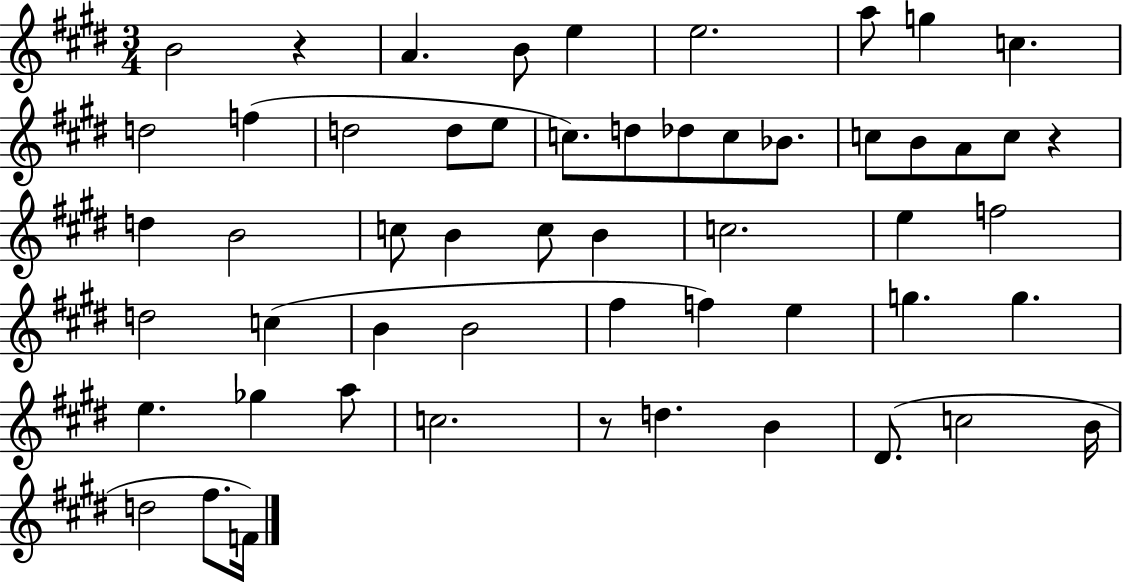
{
  \clef treble
  \numericTimeSignature
  \time 3/4
  \key e \major
  b'2 r4 | a'4. b'8 e''4 | e''2. | a''8 g''4 c''4. | \break d''2 f''4( | d''2 d''8 e''8 | c''8.) d''8 des''8 c''8 bes'8. | c''8 b'8 a'8 c''8 r4 | \break d''4 b'2 | c''8 b'4 c''8 b'4 | c''2. | e''4 f''2 | \break d''2 c''4( | b'4 b'2 | fis''4 f''4) e''4 | g''4. g''4. | \break e''4. ges''4 a''8 | c''2. | r8 d''4. b'4 | dis'8.( c''2 b'16 | \break d''2 fis''8. f'16) | \bar "|."
}